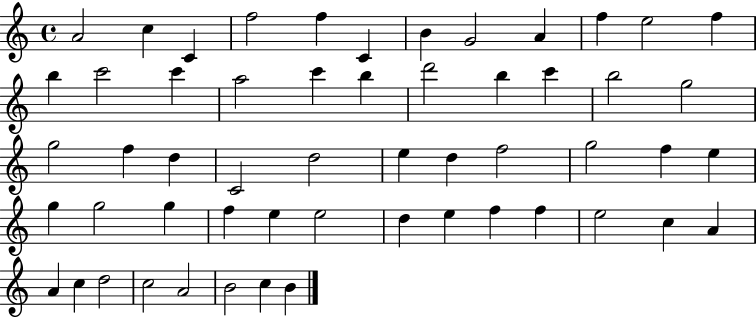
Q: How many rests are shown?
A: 0